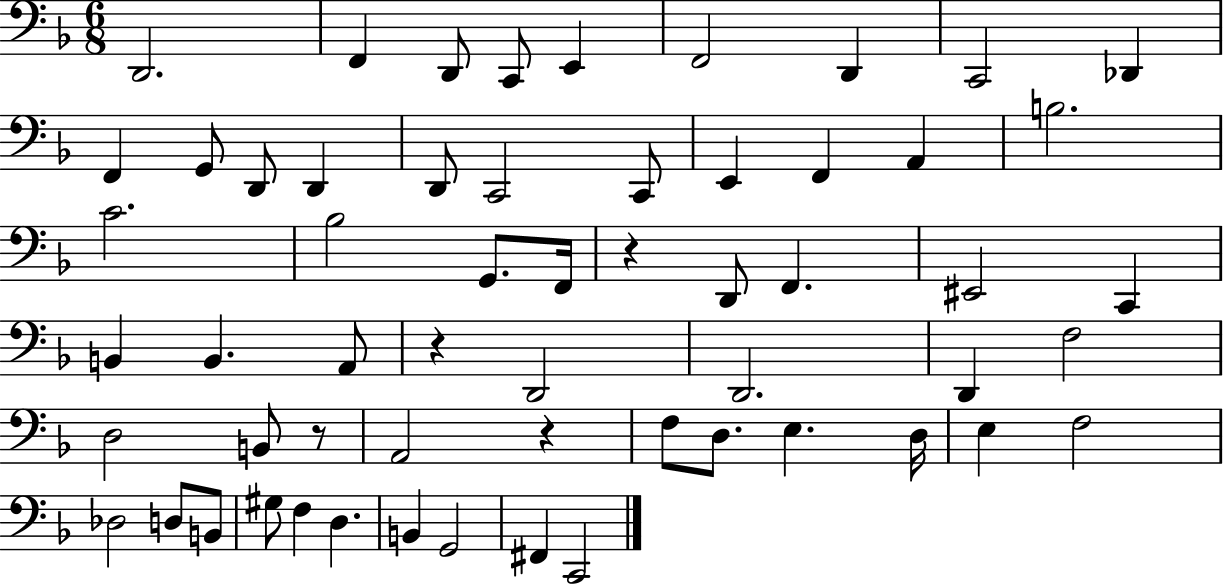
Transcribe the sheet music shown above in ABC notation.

X:1
T:
M:6/8
L:1/8
K:F clef=bass
D,,6 | F,,2 D,, C,, E,,2 | F,,4 D,,2 | C,,4 _D,,2 |
F,,2 G,, D,, D,,2 | D,, C,,4 C,, | E,,2 F,,2 A,,2 | =B,6 |
C6 | B,4 G,,3/2 F,,/2 | z2 D,, F,,3 | ^E,,4 C,,2 |
=B,,2 =B,,3 A,, | z2 D,,4 | D,,6 | D,,2 F,4 |
D,4 =B,, z | A,,4 z2 | F, D,3/2 E,3 D,/2 | E,2 F,4 |
_D,4 =D, =B,, | ^G, F,2 D,3 | =B,,2 G,,4 | ^F,,2 C,,4 |]